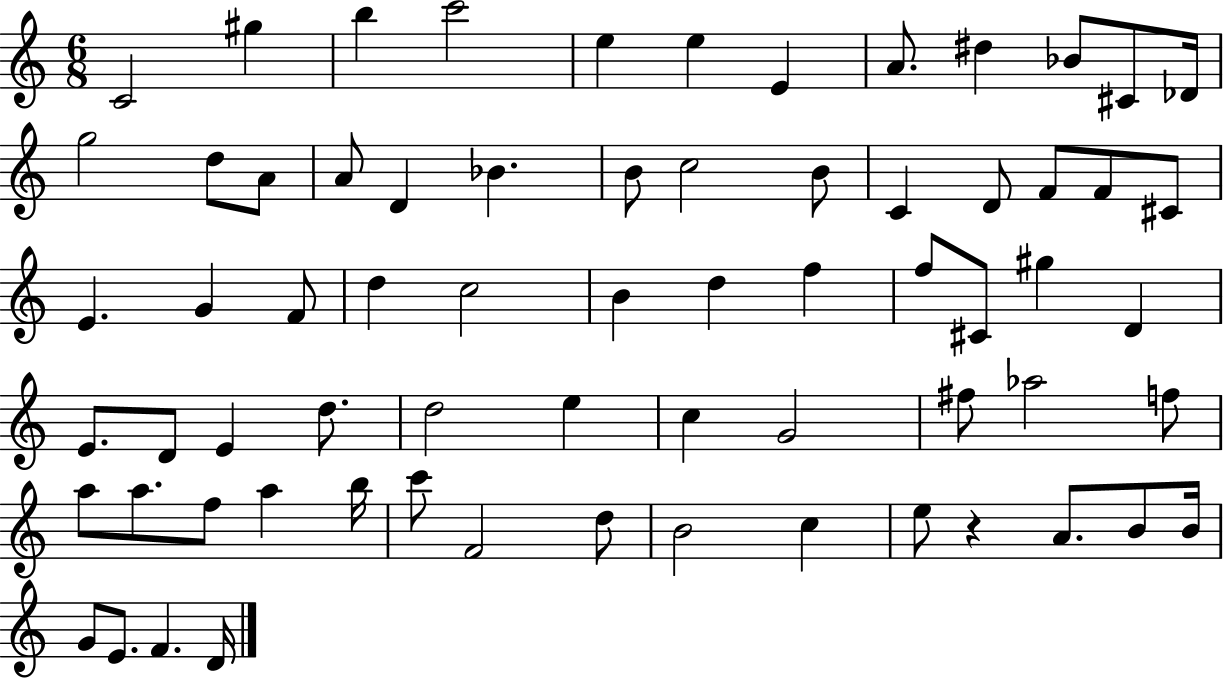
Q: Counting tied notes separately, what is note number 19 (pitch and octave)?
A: B4